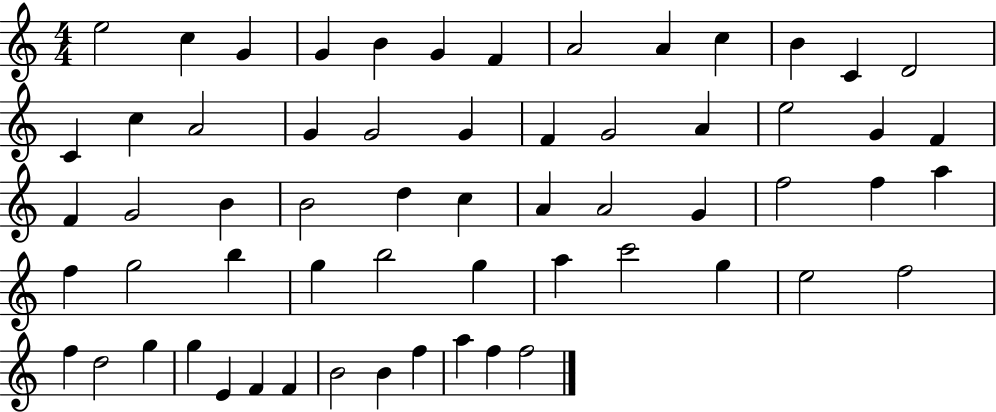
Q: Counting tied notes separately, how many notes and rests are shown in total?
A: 61